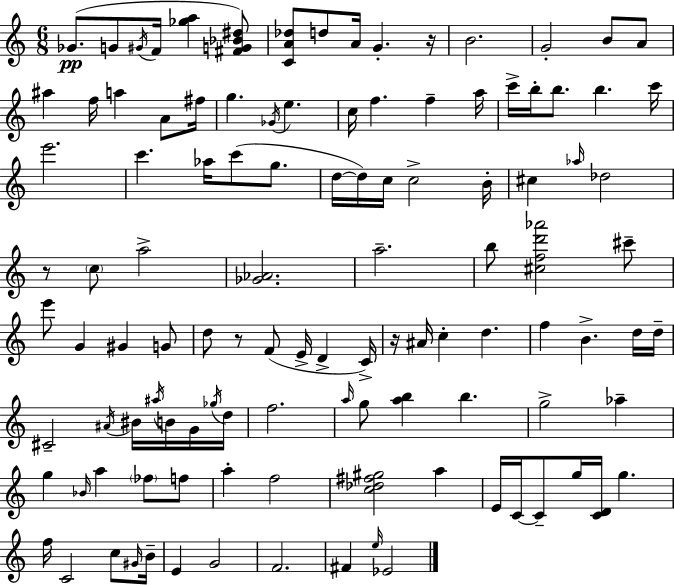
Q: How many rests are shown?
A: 4